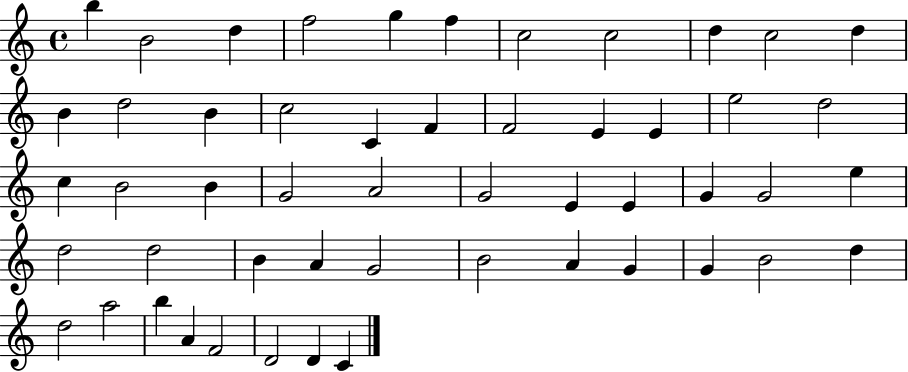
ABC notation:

X:1
T:
M:C
L:1/8
K:C
b2 B4 d2 | f4 g2 f2 | c4 c4 | d2 c4 d2 |
B2 d4 B2 | c4 C2 F2 | F4 E2 E2 | e4 d4 |
c2 B4 B2 | G4 A4 | G4 E2 E2 | G2 G4 e2 |
d4 d4 | B2 A2 G4 | B4 A2 G2 | G2 B4 d2 |
d4 a4 | b2 A2 F4 | D4 D2 C2 |]